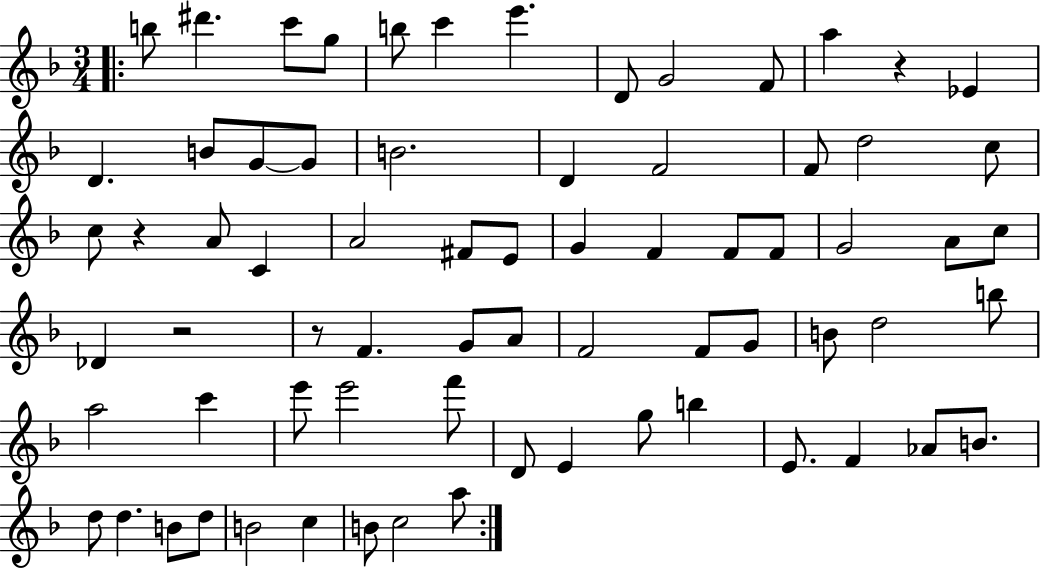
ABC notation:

X:1
T:
M:3/4
L:1/8
K:F
|: =b ^d'3 c' g | =b c'2 e'3 | D G4 F | a2 z2 _E2 |
D3 =B G- G | =B6 | D2 F4 | F d4 c |
c z2 A C2 | A4 ^F E | G2 F2 F F | G4 A c |
_D2 z4 | z F3 G A | F4 F G | =B d4 =b |
a4 c'2 | e' e'4 f' | D E2 g =b2 | E3/2 F2 _A =B3/2 |
d d3 =B d | =B4 c2 | =B c4 a :|